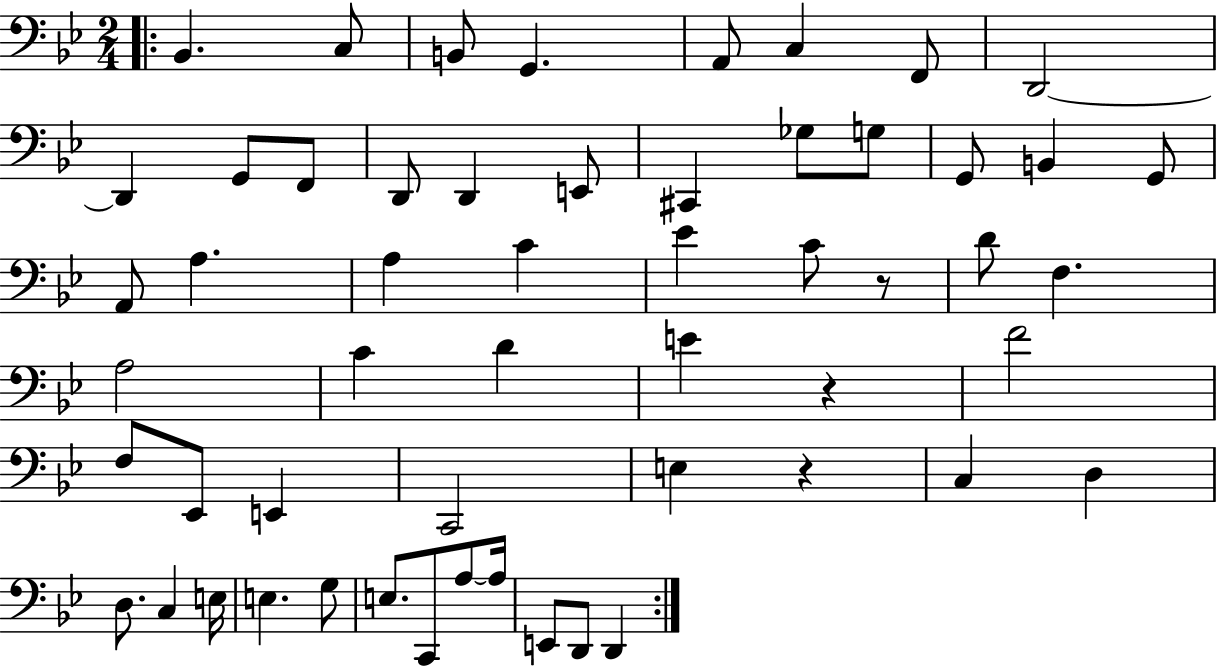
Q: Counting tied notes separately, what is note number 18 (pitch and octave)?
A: G2